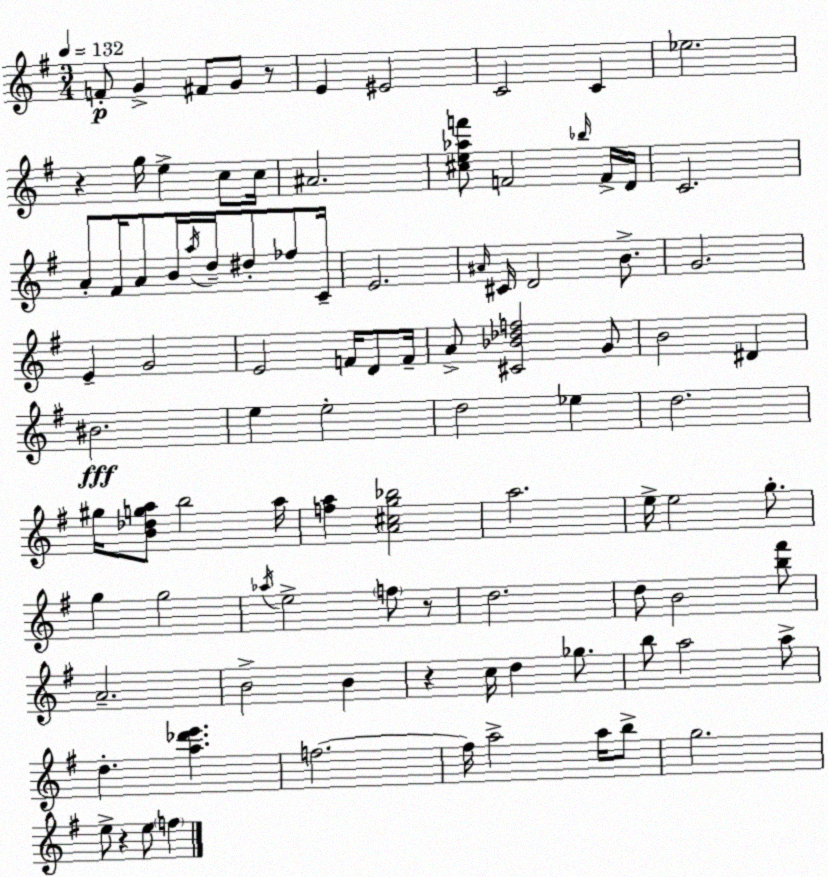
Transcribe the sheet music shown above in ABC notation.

X:1
T:
M:3/4
L:1/8
Q:1/4=132
K:G
!p!.=F !accent!G2 ^F G z | E2 ^E4 | C4 C2 | _e6 |
z2 g/2 !accent!e2 c c/2 | ^A6 | [^ce_a=f'] =F4 {_b/2} !accent!=F/2 D/2 | C6 |
.A F/2 A B/2 {/a/2} !tenuto!d/2 .^d _f !tenuto!C/2 | E6 | {^A/2} ^C/2 D4 !accent!B3/2 | G6 |
!tenuto!E2 G4 | E4 =F/2 D !tenuto!=F/2 | !accent!A [^C_B_d=f]4 G | B4 ^D2 |
!fff!^B6 | e2 .e4 | d4 _e2 | d6 |
^g/2 [B_d=ga] b4 a/2 | [=fa]2 [A^cg_b]4 | a6 | !accent!e/2 e4 .g3/2 |
g2 g4 | {/_a/2} !accent!e4 =f z | d6 | d B4 [bf'] |
!tenuto!A6 | !accent!B4 B2 | z2 c/2 d2 _g3/2 | b a4 !accent!a |
.d3 [a_d'e']3 | =f6- | =f/2 !accent!a4 a/2 !accent!b | g6 |
!accent!e z2 e =f2 |]